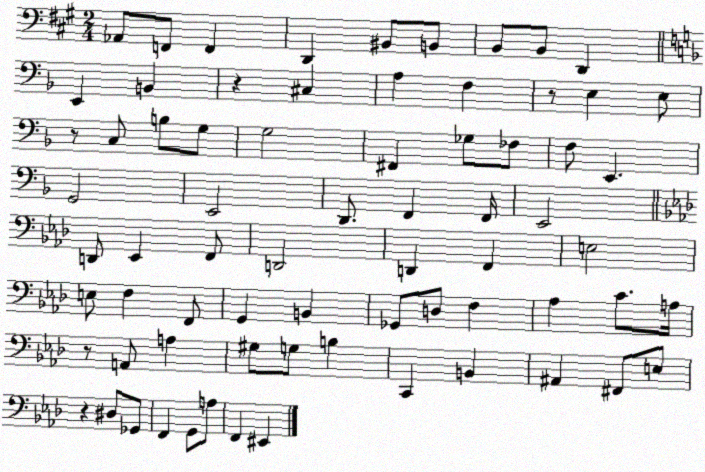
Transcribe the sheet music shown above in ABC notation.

X:1
T:
M:2/4
L:1/8
K:A clef=bass
_A,, =F,, =F,,2 | D,,2 ^B,, =B,, | B,, B,, D,,2 ||
K:F clef=bass
E,,2 =B,,2 | z2 ^C,2 | A,2 F,2 | z E,2 E, |
z C, =B, G, | G,4 | ^F,,2 _G, _F, | F, E,,3 |
G,,4 | E,,4 | D,,3/2 F,,2 F,,/2 | E,,4 ||
K:Fm clef=bass
=D,, E,,2 F,, | =D,,4 | =D,,2 F,,2 | =E,4 |
=E, F,2 F,, | G,,2 =B,,2 | _G,, =D, F,2 | A,2 C3/2 =A,/2 |
z =A,, =A,2 | ^G, =G, =B,2 | C,,2 =B,,2 | ^A,,2 ^F,, =E, |
z2 ^D, _G,, | F,,2 G,, =A, | F,,2 ^E,,2 |]